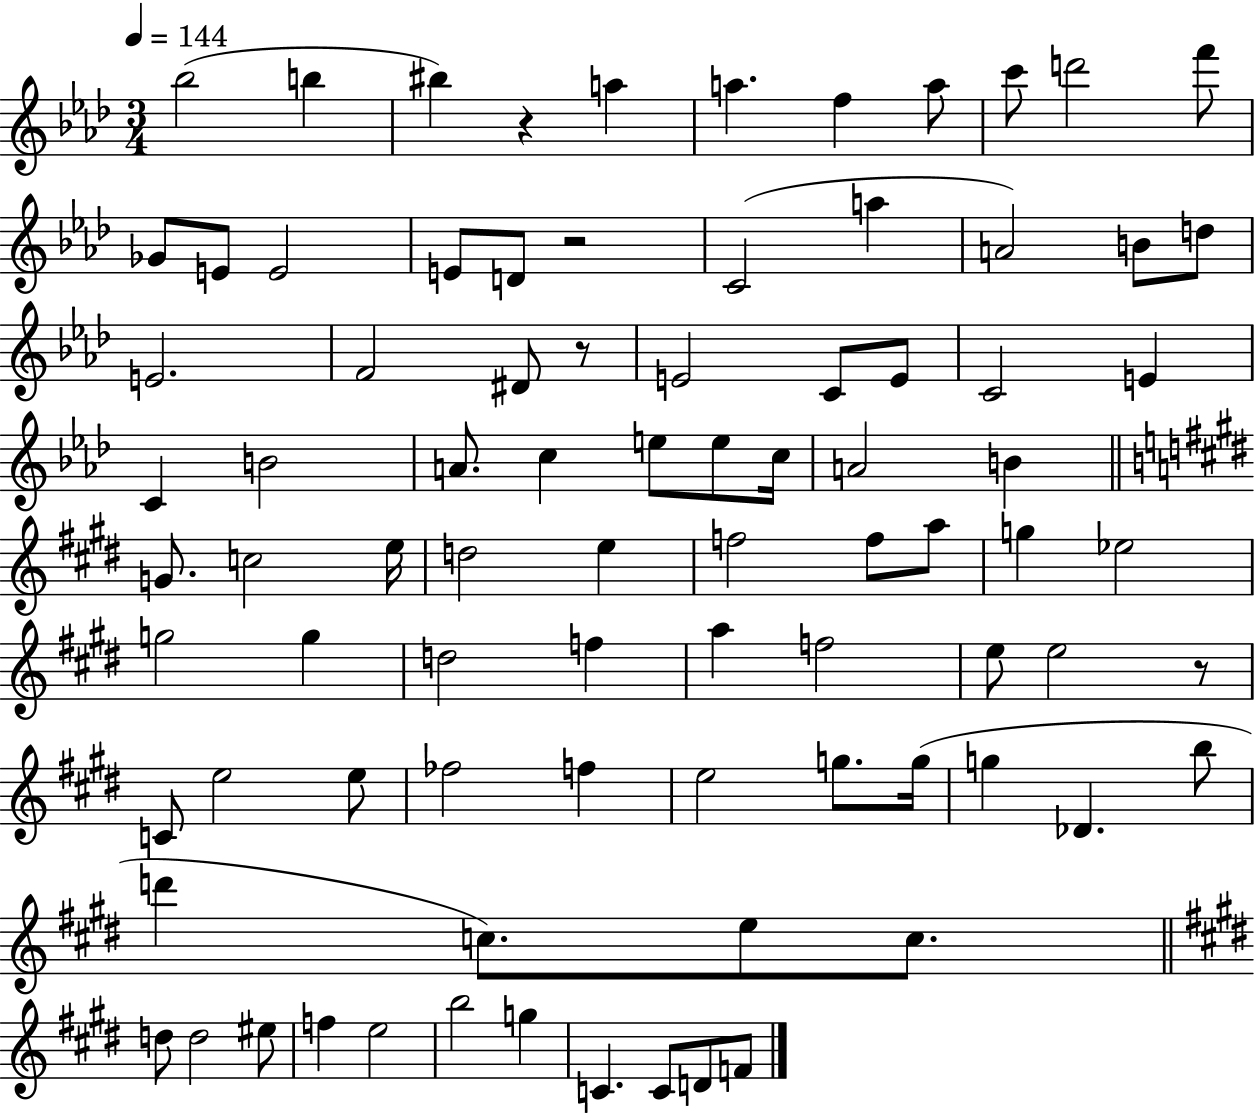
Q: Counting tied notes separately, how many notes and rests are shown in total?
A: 85